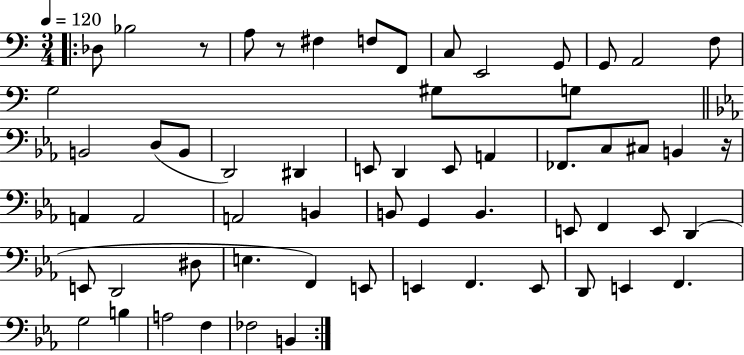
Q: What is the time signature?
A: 3/4